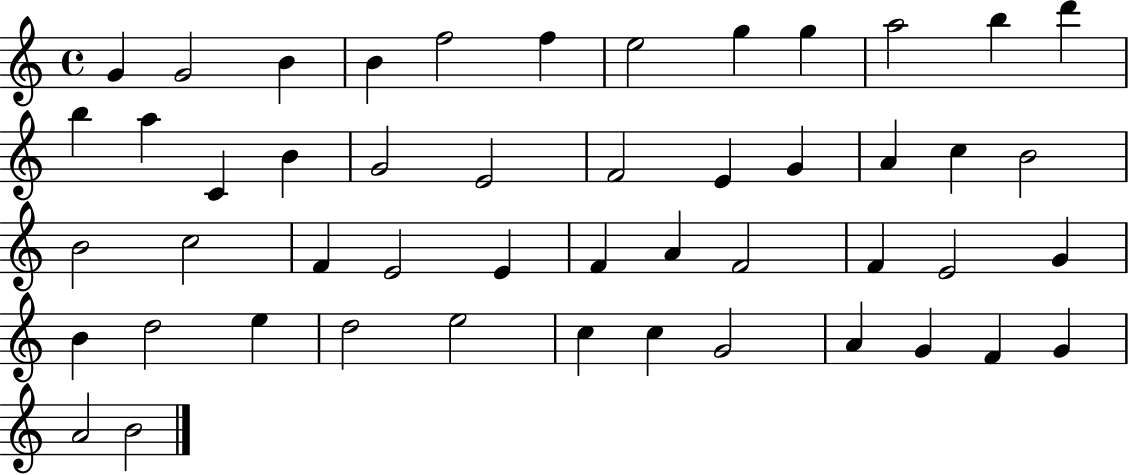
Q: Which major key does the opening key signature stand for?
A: C major